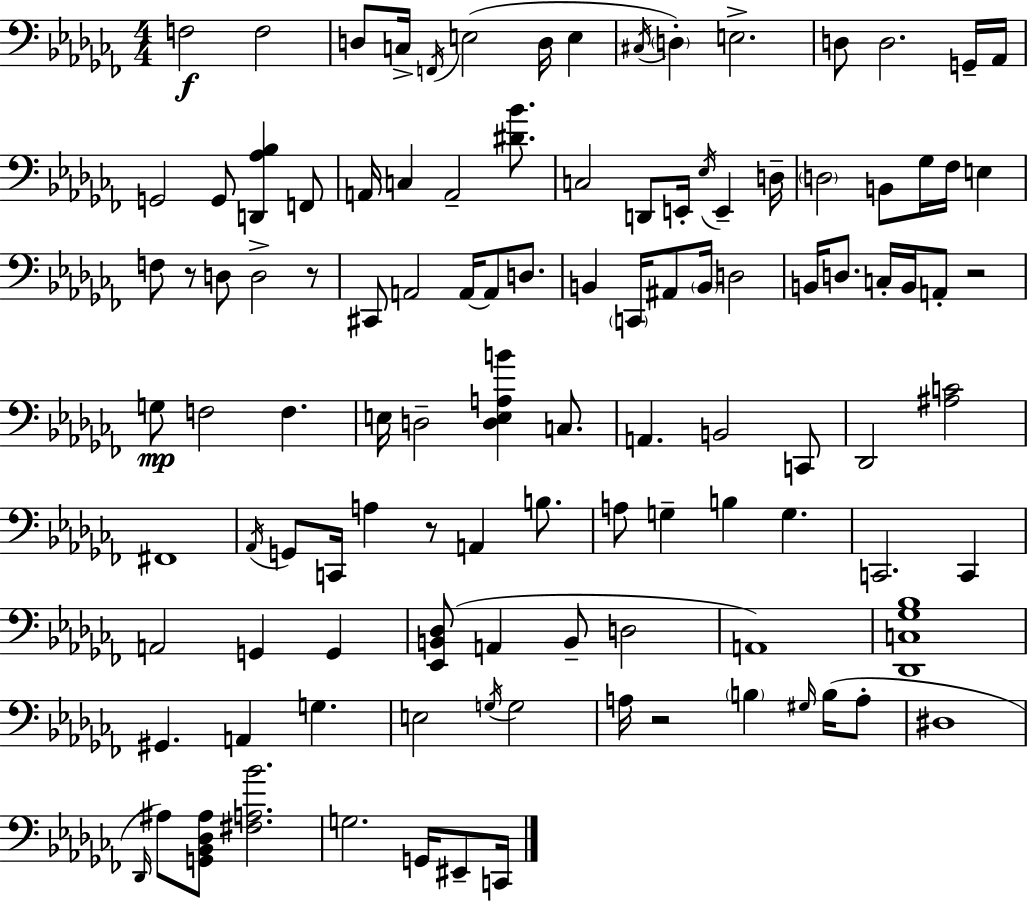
F3/h F3/h D3/e C3/s {F2/s} E3/h D3/s E3/q {C#3/s} D3/q E3/h. D3/e D3/h. G2/s Ab2/s G2/h G2/e [D2,Ab3,Bb3]/q F2/e A2/s C3/q A2/h [D#4,Bb4]/e. C3/h D2/e E2/s {Eb3/s} E2/q D3/s D3/h B2/e Gb3/s Fb3/s E3/q F3/e R/e D3/e D3/h R/e C#2/e A2/h A2/s A2/e D3/e. B2/q C2/s A#2/e B2/s D3/h B2/s D3/e. C3/s B2/s A2/e R/h G3/e F3/h F3/q. E3/s D3/h [D3,E3,A3,B4]/q C3/e. A2/q. B2/h C2/e Db2/h [A#3,C4]/h F#2/w {Ab2/s} G2/e C2/s A3/q R/e A2/q B3/e. A3/e G3/q B3/q G3/q. C2/h. C2/q A2/h G2/q G2/q [Eb2,B2,Db3]/e A2/q B2/e D3/h A2/w [Db2,C3,Gb3,Bb3]/w G#2/q. A2/q G3/q. E3/h {G3/s} G3/h A3/s R/h B3/q {G#3/s} B3/s A3/e D#3/w {Db2/s} A#3/e [G2,Bb2,Db3,A#3]/e [F#3,A3,Bb4]/h. G3/h. G2/s E#2/e C2/s